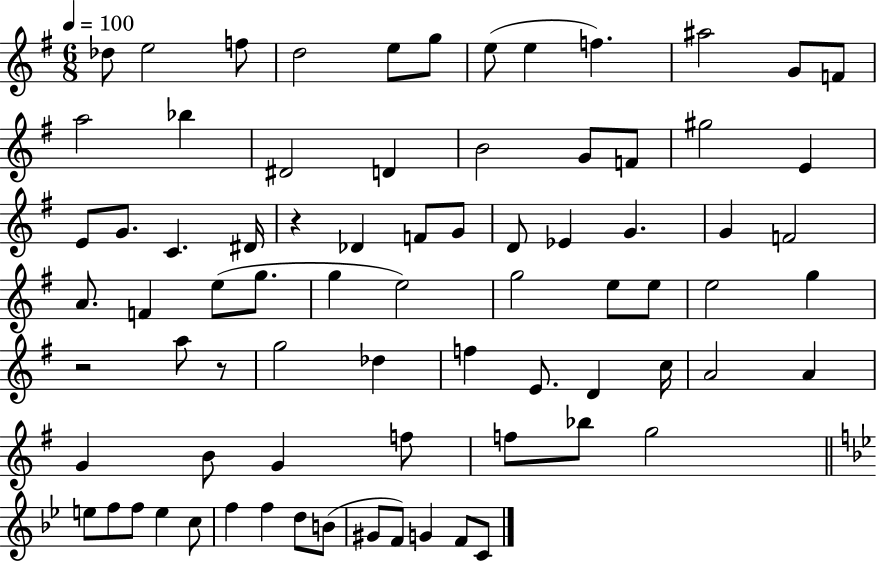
Db5/e E5/h F5/e D5/h E5/e G5/e E5/e E5/q F5/q. A#5/h G4/e F4/e A5/h Bb5/q D#4/h D4/q B4/h G4/e F4/e G#5/h E4/q E4/e G4/e. C4/q. D#4/s R/q Db4/q F4/e G4/e D4/e Eb4/q G4/q. G4/q F4/h A4/e. F4/q E5/e G5/e. G5/q E5/h G5/h E5/e E5/e E5/h G5/q R/h A5/e R/e G5/h Db5/q F5/q E4/e. D4/q C5/s A4/h A4/q G4/q B4/e G4/q F5/e F5/e Bb5/e G5/h E5/e F5/e F5/e E5/q C5/e F5/q F5/q D5/e B4/e G#4/e F4/e G4/q F4/e C4/e